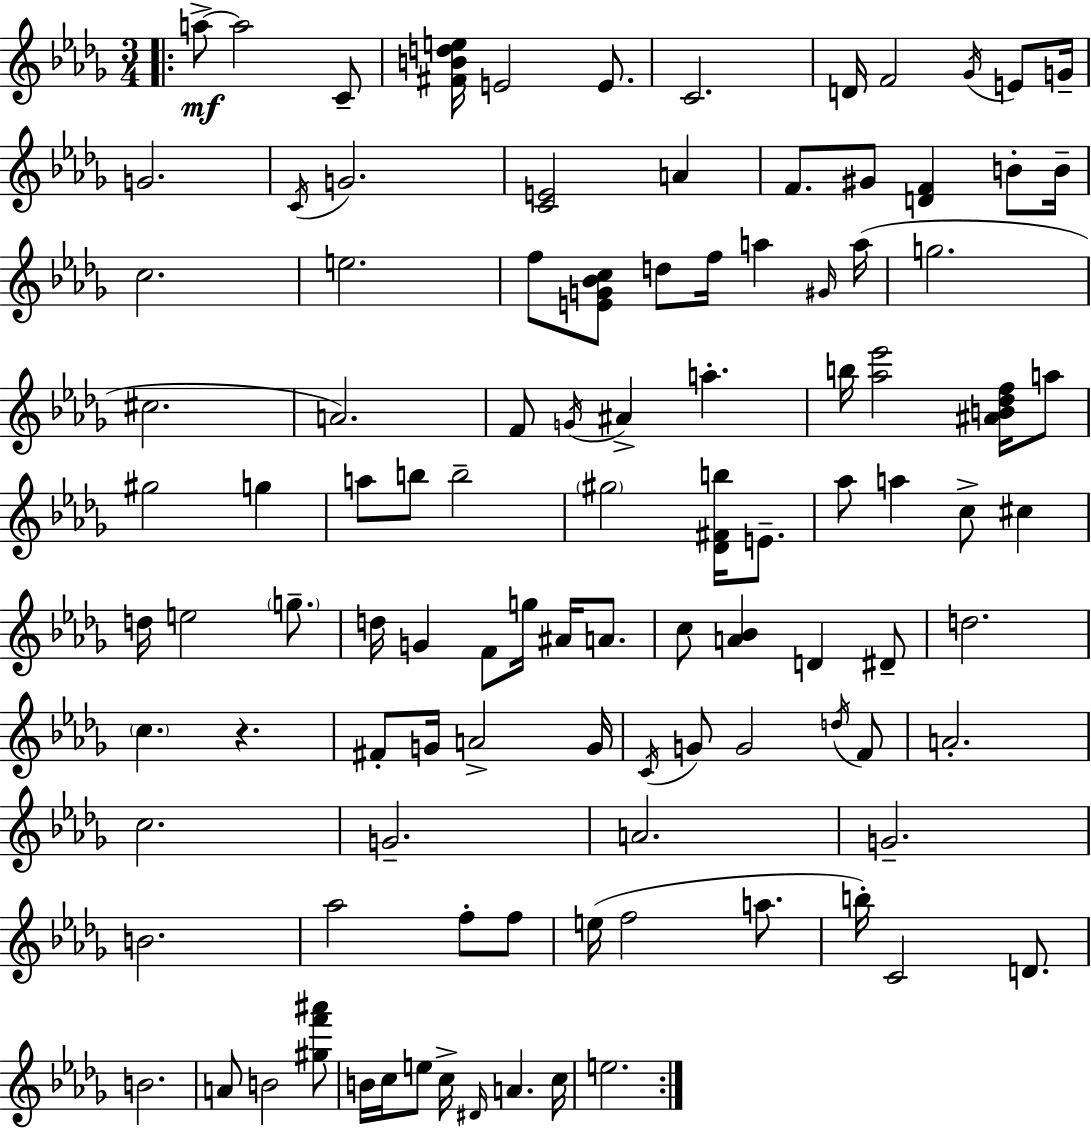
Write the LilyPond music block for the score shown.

{
  \clef treble
  \numericTimeSignature
  \time 3/4
  \key bes \minor
  \repeat volta 2 { \bar ".|:" a''8->~\mf a''2 c'8-- | <fis' b' d'' e''>16 e'2 e'8. | c'2. | d'16 f'2 \acciaccatura { ges'16 } e'8 g'16-- | \break g'2. | \acciaccatura { c'16 } g'2. | <c' e'>2 a'4 | f'8. gis'8 <d' f'>4 b'8-. b'16-- | \break c''2. | e''2. | f''8 <e' g' bes' c''>8 d''8 f''16 a''4 \grace { gis'16 } a''16( | g''2. | \break cis''2. | a'2.) | f'8 \acciaccatura { g'16 } ais'4-> a''4.-. | b''16 <aes'' ees'''>2 <ais' b' des'' f''>16 a''8 | \break gis''2 g''4 | a''8 b''8 b''2-- | \parenthesize gis''2 <des' fis' b''>16 e'8.-- | aes''8 a''4 c''8-> cis''4 | \break d''16 e''2 \parenthesize g''8.-- | d''16 g'4 f'8 g''16 ais'16 a'8. | c''8 <a' bes'>4 d'4 dis'8-- | d''2. | \break \parenthesize c''4. r4. | fis'8-. g'16 a'2-> g'16 | \acciaccatura { c'16 } g'8 g'2 \acciaccatura { d''16 } f'8 | a'2.-. | \break c''2. | g'2.-- | a'2. | g'2.-- | \break b'2. | aes''2 f''8-. f''8 | e''16( f''2 a''8. | b''16-.) c'2 d'8. | \break b'2. | a'8 b'2 <gis'' f''' ais'''>8 | b'16 c''16 e''8 c''16-> \grace { dis'16 } a'4. c''16 | e''2. | \break }
}